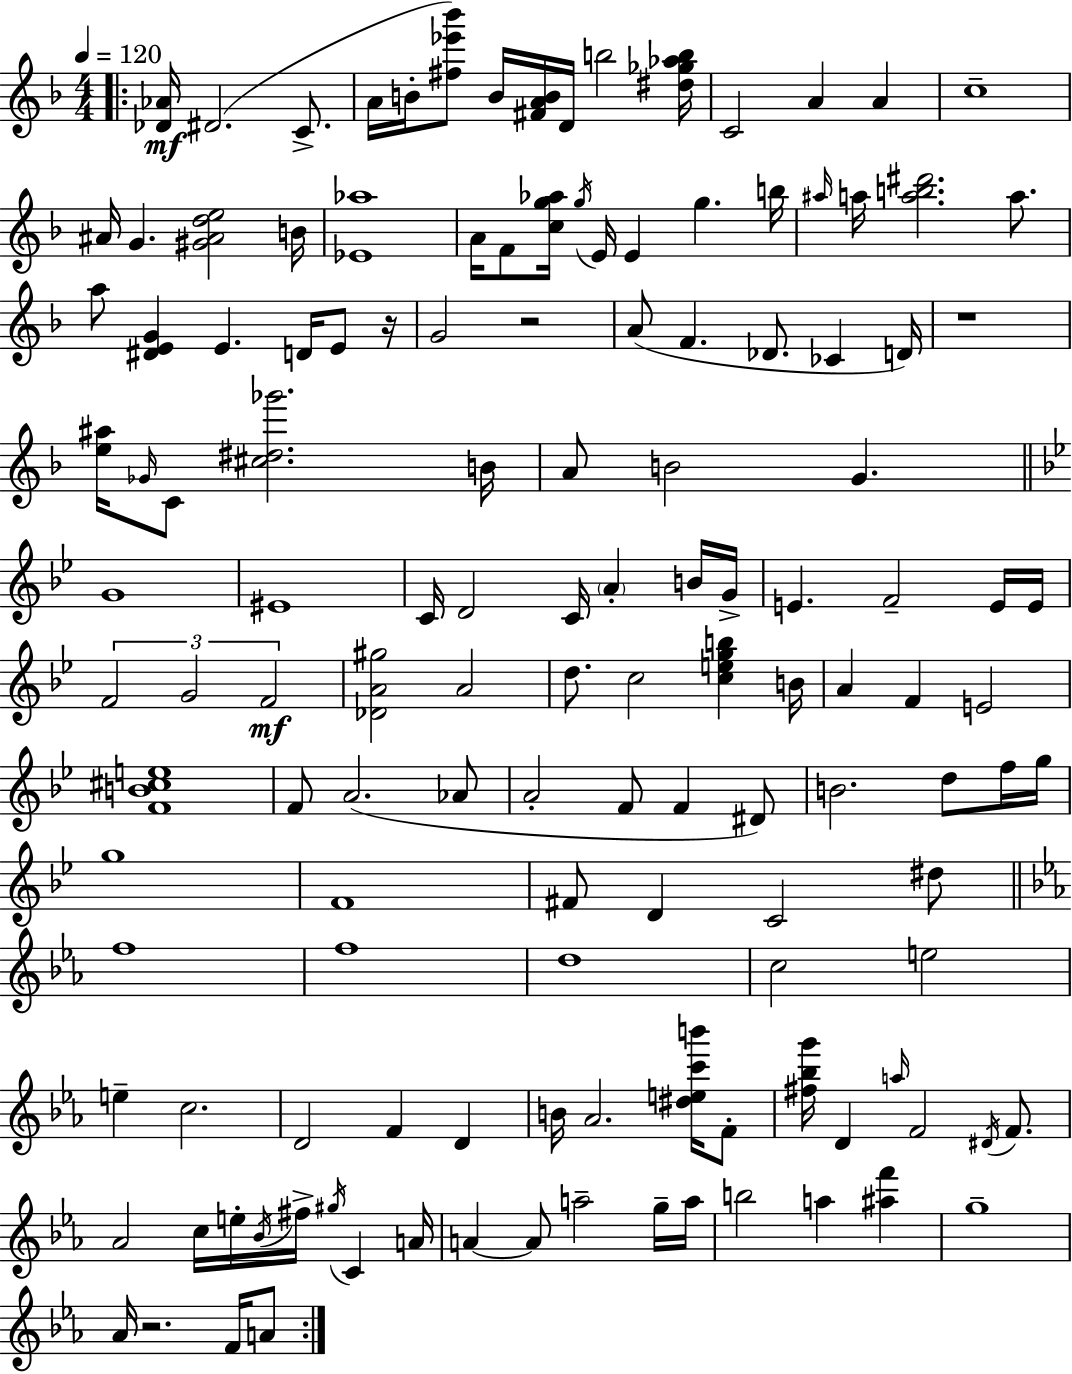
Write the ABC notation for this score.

X:1
T:
M:4/4
L:1/8
Q:1/4=120
K:Dm
|: !mf![_D_A]/2 (^D6 !accent!C3/2 | A/2 .=B/2 [^f_e'_b']) =B/2 [^FA=B]/2 D/2 =b4 [^d_g_a=b]/2 | C4 A2 A2 | !tenuto!c8 |
^A/2 G3 [^G^Ade]4 =B/2 | [_E_a]8 | A/2 F [cg_a]/2 {/g/2} E/2 E2 g3 =b/2 | {^a/2} =a/2 [=a=b^d']6 =a3/2 |
a [^DEG]2 E3 =D/2 E z/2 | G4 z4 | (A F3 _D3/2 _C2 =D/2) | z8 |
[e^a]/2 {_G/2} C [^c^d_g']6 =B/2 | A =B4 G3 ||
K:Bb
G8 | ^E8 | C/2 D4 C/2 .A2 =B/2 !accent!G/2 | =E3 !tenuto!F4 =E/2 =E/2 |
(3F4 G4 !mf!F4 | [_DA^g]4 A4 | d3/2 c4 [c=eg=b]2 =B/2 | A2 F2 =E4 |
[F=B^c=e]8 | F (A6 _A | .A4 F F2 ^D) | =B6 d f/2 g/2 |
g8 | F8 | ^F D2 C4 ^d ||
K:Eb
f8 | f8 | d8 | c4 =e4 |
!tenuto!=e2 c6 | D4 F2 D2 | =B/2 A6 [^d=ec'=b']/2 .F | [^fbg']/2 D2 {=a/2} =F4 {/^D/2} =F3/2 |
A4 c/2 .=e/2 {/B/2} !accent!^f/2 {/^g/2} C2 =A/2 | =A2- =A !tenuto!=a4 !tenuto!g/2 =a/2 | =b4 =a2 [^af']2 | !tenuto!g8 |
A/2 z6 F/2 =A :|